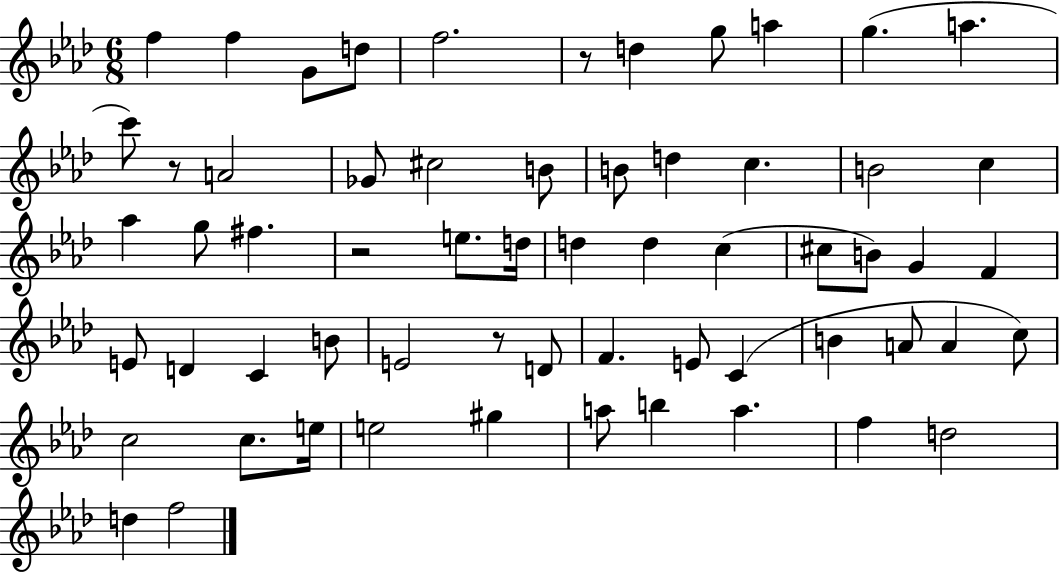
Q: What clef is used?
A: treble